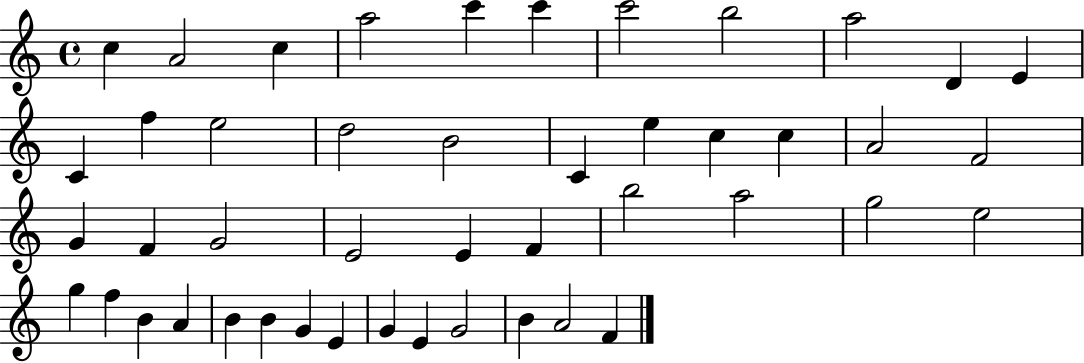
C5/q A4/h C5/q A5/h C6/q C6/q C6/h B5/h A5/h D4/q E4/q C4/q F5/q E5/h D5/h B4/h C4/q E5/q C5/q C5/q A4/h F4/h G4/q F4/q G4/h E4/h E4/q F4/q B5/h A5/h G5/h E5/h G5/q F5/q B4/q A4/q B4/q B4/q G4/q E4/q G4/q E4/q G4/h B4/q A4/h F4/q